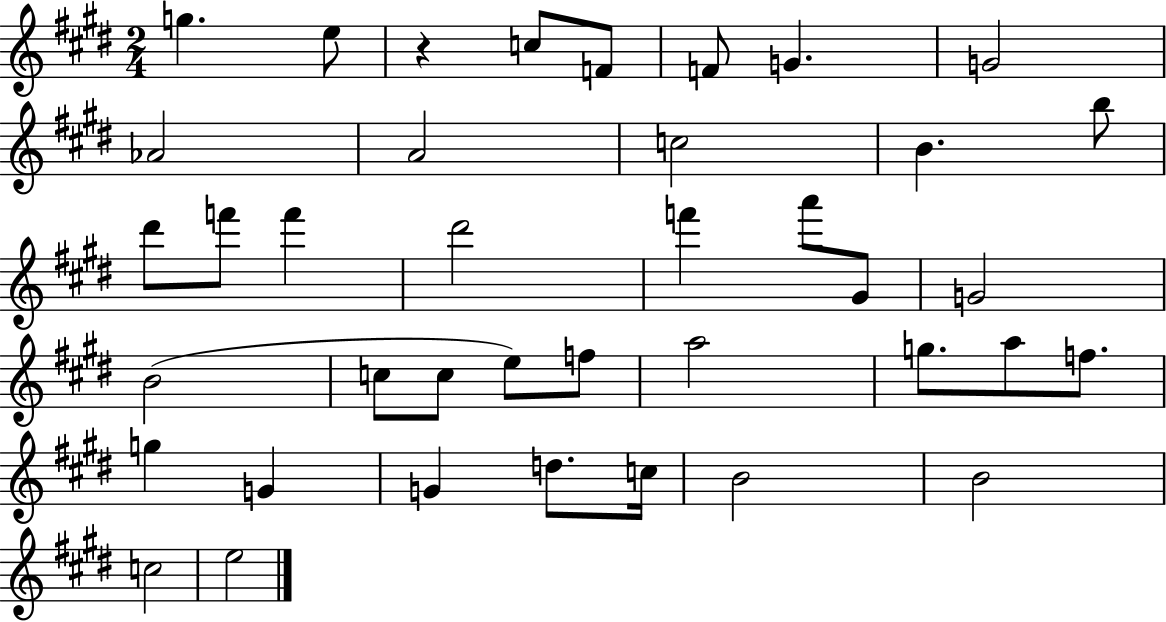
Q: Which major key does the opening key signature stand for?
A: E major